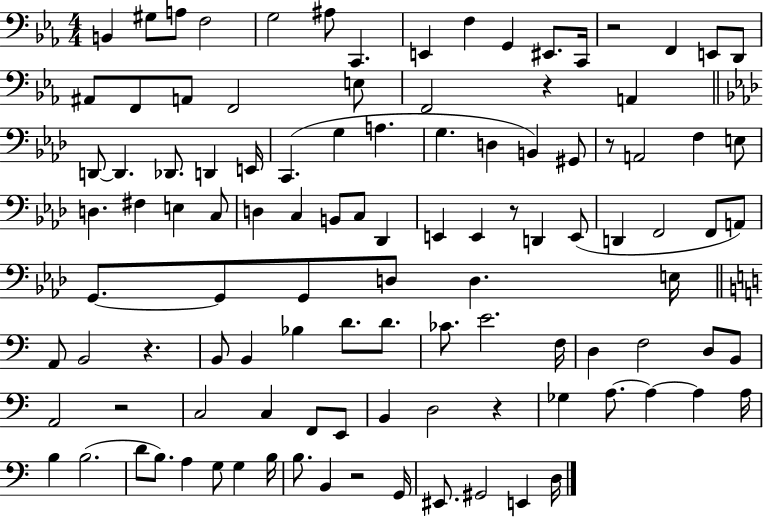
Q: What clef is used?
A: bass